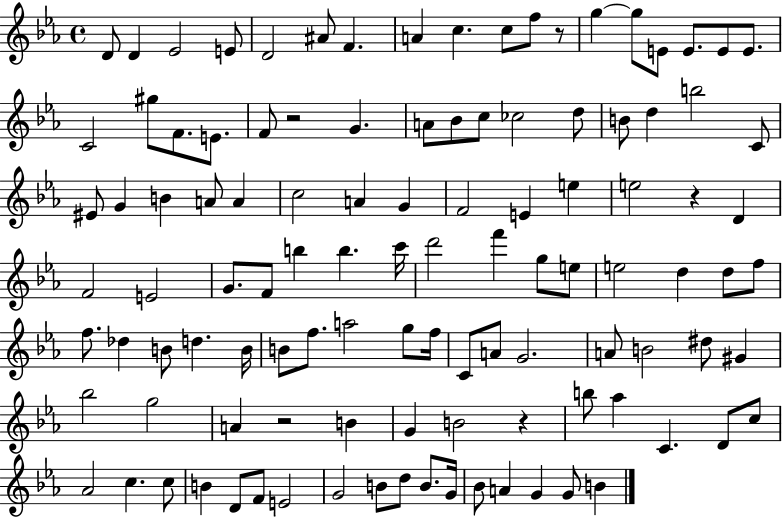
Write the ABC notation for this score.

X:1
T:
M:C
L:1/8
K:Eb
D D2 E4 =E | D4 ^A F3 | =A2 c3 c f z | g2- g =E =E3/2 =E =E3/2 |
C4 ^g F3/2 =E3/2 | F z4 G3 | =A B c _c4 d | =B d2 =b4 C |
^E G2 =B2 =A =A2 | c4 =A2 G2 | F4 =E2 =e2 | =e4 z2 D2 |
F4 =E4 | G3/2 F =b2 =b3 c'/2 | d'4 f'2 g =e | =e4 d2 d f |
f3/2 _d2 =B =d3 =B/2 | =B f3/2 =a4 g f/2 | C =A G6 | =A =B4 ^d ^G2 |
b4 g4 | =A2 z4 =B2 | G2 =B4 z2 | =b a2 C3 D c |
A4 c3 c | =B2 D F =E4 | G4 =B d =B3/2 G/2 | B =A2 G2 G =B2 |]